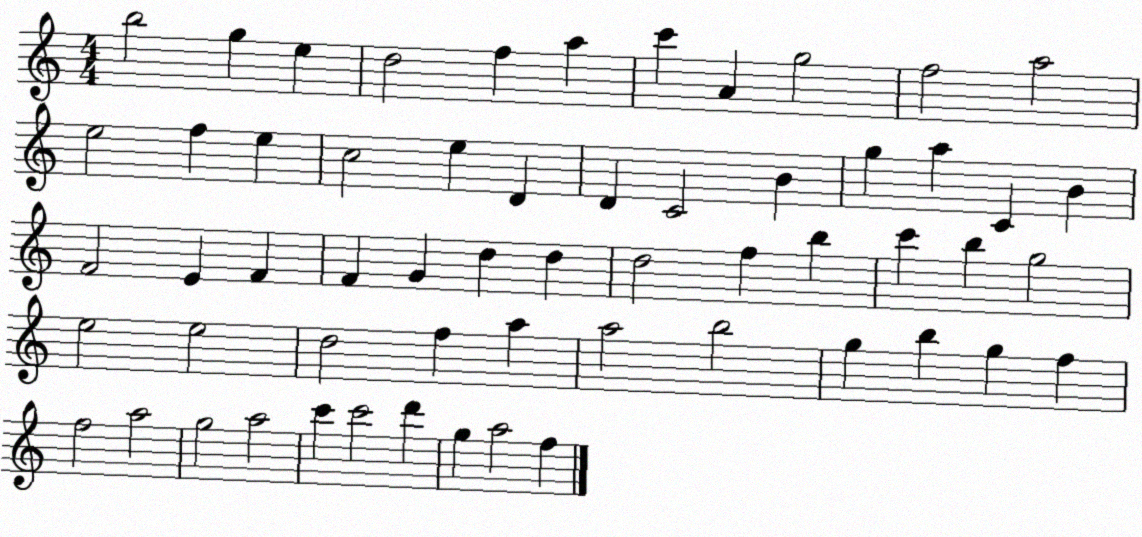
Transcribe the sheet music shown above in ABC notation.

X:1
T:
M:4/4
L:1/8
K:C
b4 g2 e2 | d4 f2 a2 | c'2 A2 g4 | f4 a4 |
e4 f2 e2 | c4 e2 D2 | D2 C4 B2 | g2 a2 C2 B2 |
F4 E2 F2 | F2 G2 d2 d2 | d4 f2 b2 | c'2 b2 g4 |
e4 e4 | d4 f2 a2 | a4 b4 | g2 b2 g2 f2 |
f4 a4 | g4 a4 | c'2 c'4 d'2 | g2 a4 f2 |]